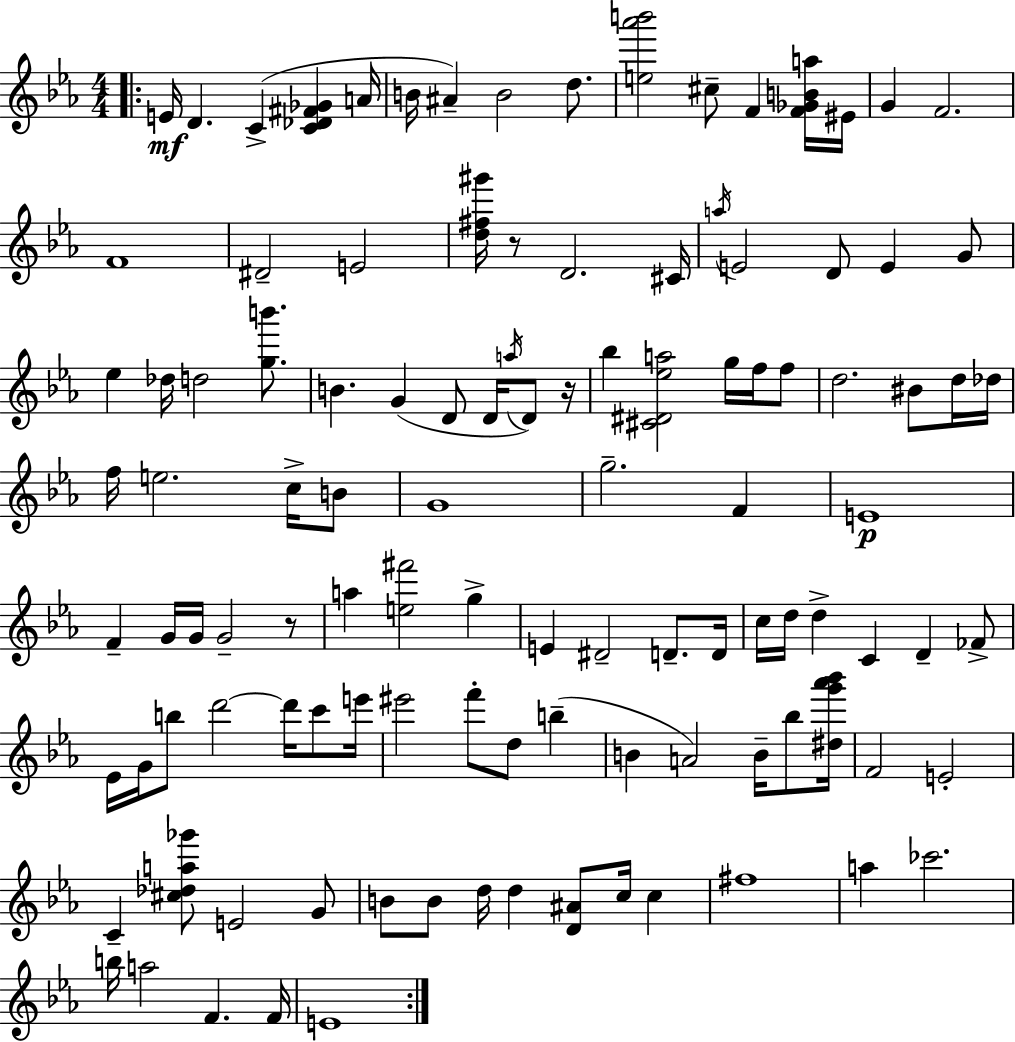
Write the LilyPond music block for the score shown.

{
  \clef treble
  \numericTimeSignature
  \time 4/4
  \key c \minor
  \repeat volta 2 { \bar ".|:" e'16\mf d'4. c'4->( <c' des' fis' ges'>4 a'16 | b'16 ais'4--) b'2 d''8. | <e'' aes''' b'''>2 cis''8-- f'4 <f' ges' b' a''>16 eis'16 | g'4 f'2. | \break f'1 | dis'2-- e'2 | <d'' fis'' gis'''>16 r8 d'2. cis'16 | \acciaccatura { a''16 } e'2 d'8 e'4 g'8 | \break ees''4 des''16 d''2 <g'' b'''>8. | b'4. g'4( d'8 d'16 \acciaccatura { a''16 }) d'8 r16 | bes''4 <cis' dis' ees'' a''>2 g''16 f''16 f''8 | d''2. bis'8 d''16 des''16 | \break f''16 e''2. c''16-> b'8 | g'1 | g''2.-- f'4 | e'1\p | \break f'4-- g'16 g'16 g'2-- r8 | a''4 <e'' fis'''>2 g''4-> | e'4 dis'2-- d'8.-- d'16 | c''16 d''16 d''4-> c'4 d'4-- fes'8-> | \break ees'16 g'16 b''8 d'''2~ d'''16 c'''8 e'''16 | eis'''2 f'''8-. d''8 b''4--( | b'4 a'2) b'16-- bes''8 <dis'' g''' aes''' bes'''>16 | f'2 e'2-. | \break c'4-- <cis'' des'' a'' ges'''>8 e'2 g'8 | b'8 b'8 d''16 d''4 <d' ais'>8 c''16 c''4 | fis''1 | a''4 ces'''2. | \break b''16 a''2 f'4. f'16 | e'1 | }
}